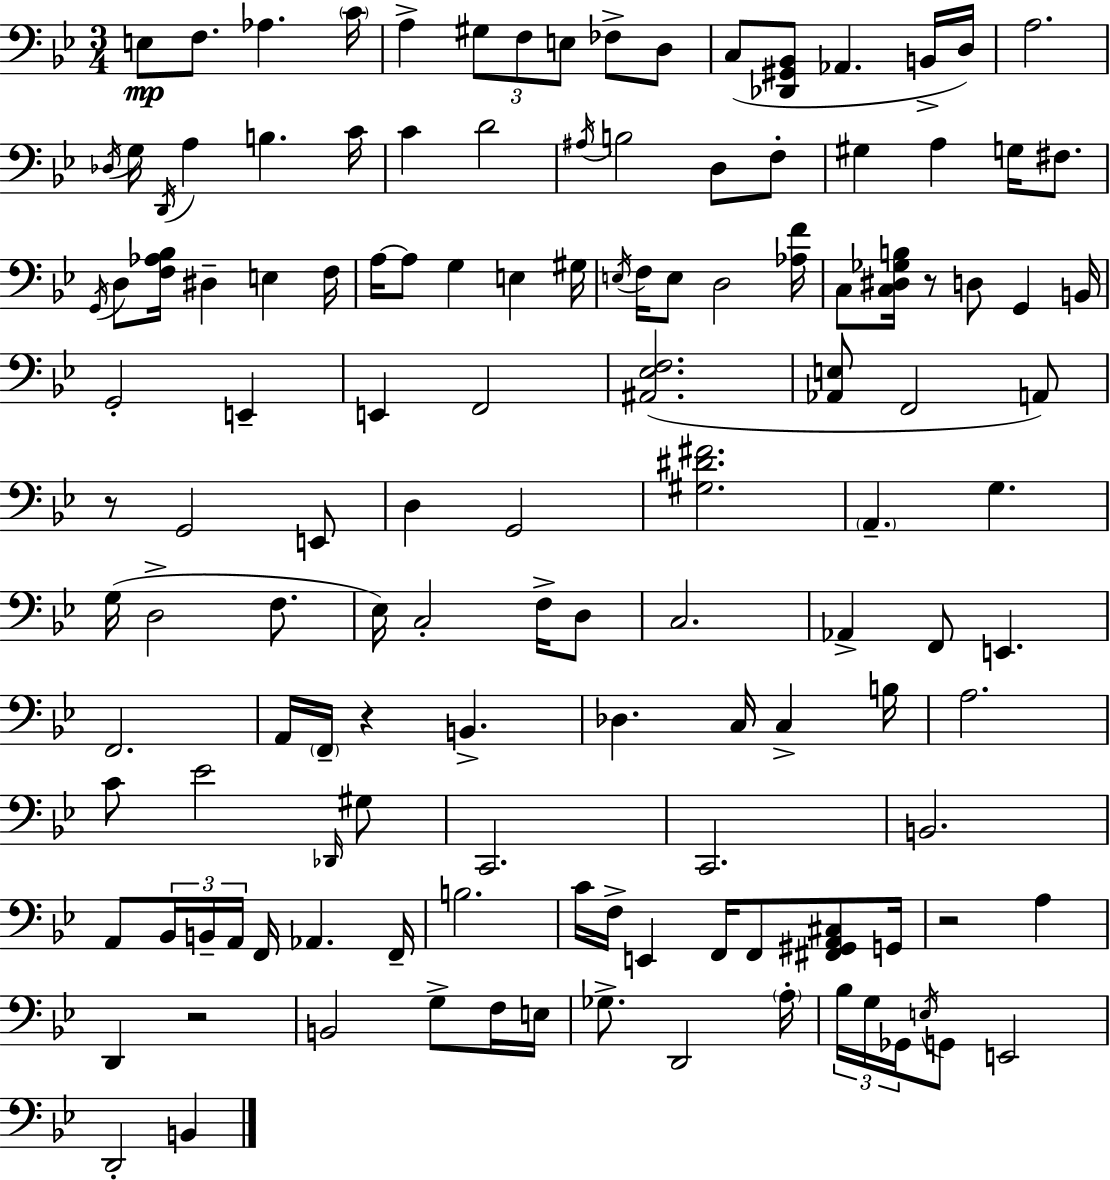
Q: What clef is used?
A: bass